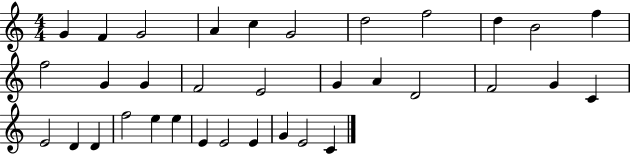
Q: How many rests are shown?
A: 0